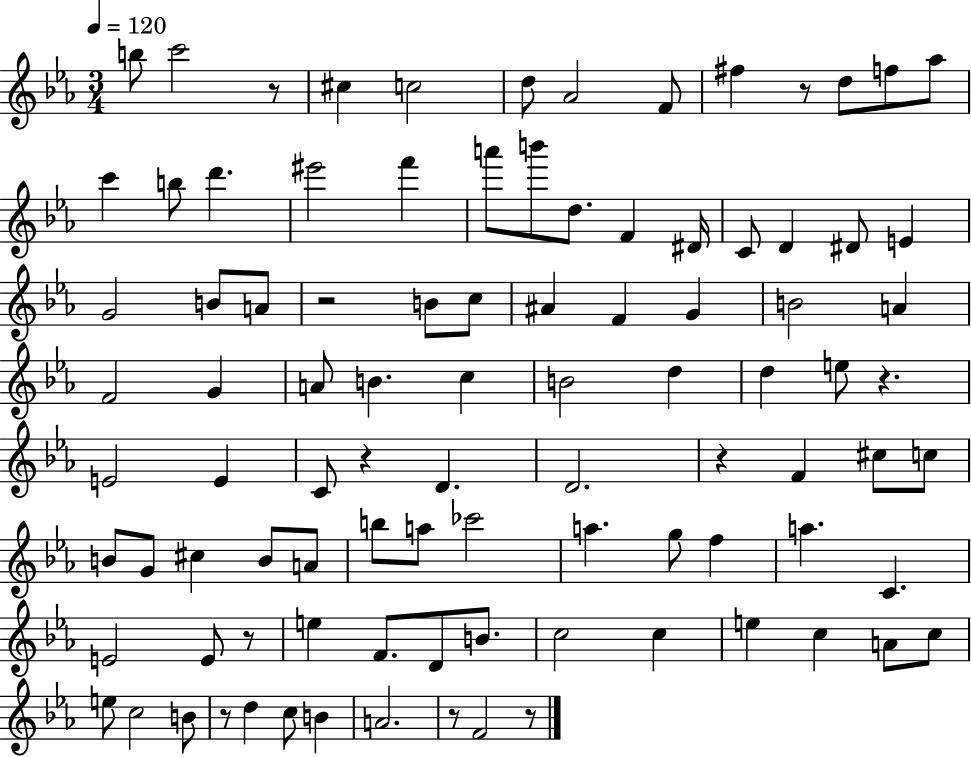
{
  \clef treble
  \numericTimeSignature
  \time 3/4
  \key ees \major
  \tempo 4 = 120
  b''8 c'''2 r8 | cis''4 c''2 | d''8 aes'2 f'8 | fis''4 r8 d''8 f''8 aes''8 | \break c'''4 b''8 d'''4. | eis'''2 f'''4 | a'''8 b'''8 d''8. f'4 dis'16 | c'8 d'4 dis'8 e'4 | \break g'2 b'8 a'8 | r2 b'8 c''8 | ais'4 f'4 g'4 | b'2 a'4 | \break f'2 g'4 | a'8 b'4. c''4 | b'2 d''4 | d''4 e''8 r4. | \break e'2 e'4 | c'8 r4 d'4. | d'2. | r4 f'4 cis''8 c''8 | \break b'8 g'8 cis''4 b'8 a'8 | b''8 a''8 ces'''2 | a''4. g''8 f''4 | a''4. c'4. | \break e'2 e'8 r8 | e''4 f'8. d'8 b'8. | c''2 c''4 | e''4 c''4 a'8 c''8 | \break e''8 c''2 b'8 | r8 d''4 c''8 b'4 | a'2. | r8 f'2 r8 | \break \bar "|."
}